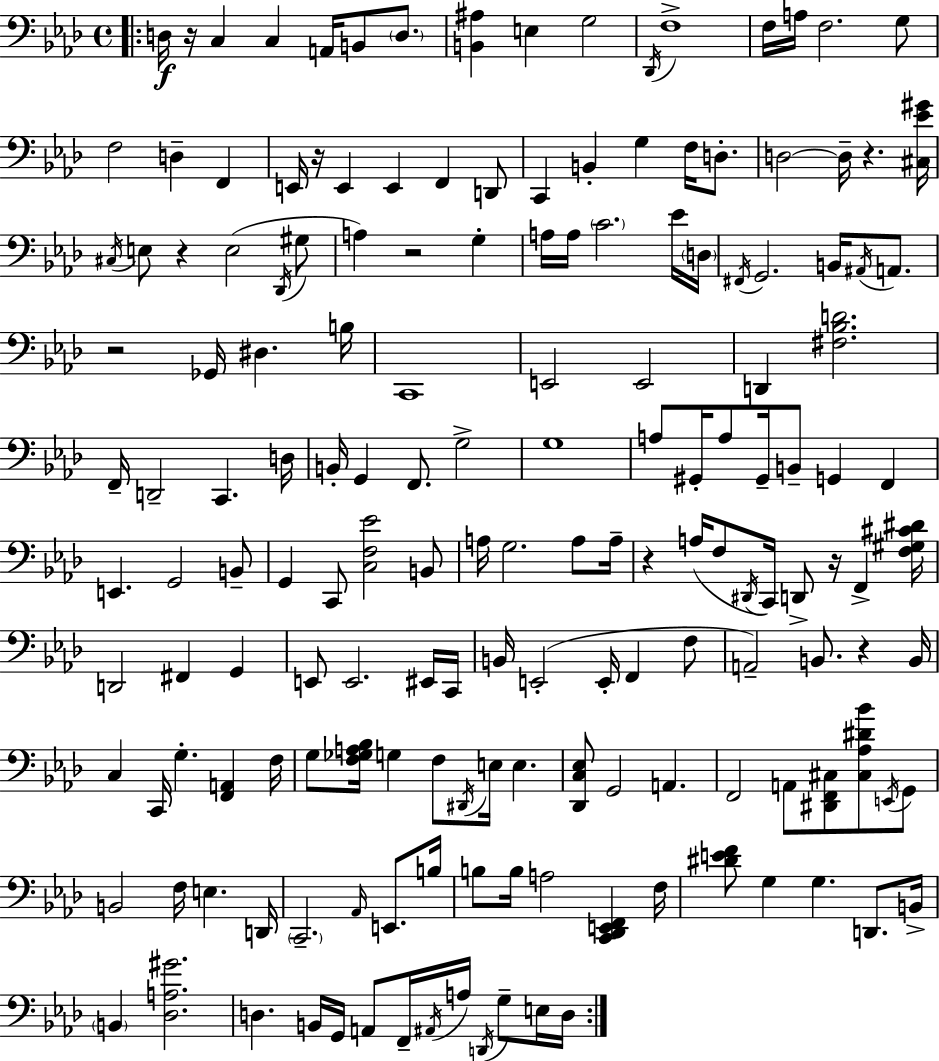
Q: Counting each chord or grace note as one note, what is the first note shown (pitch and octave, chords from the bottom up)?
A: D3